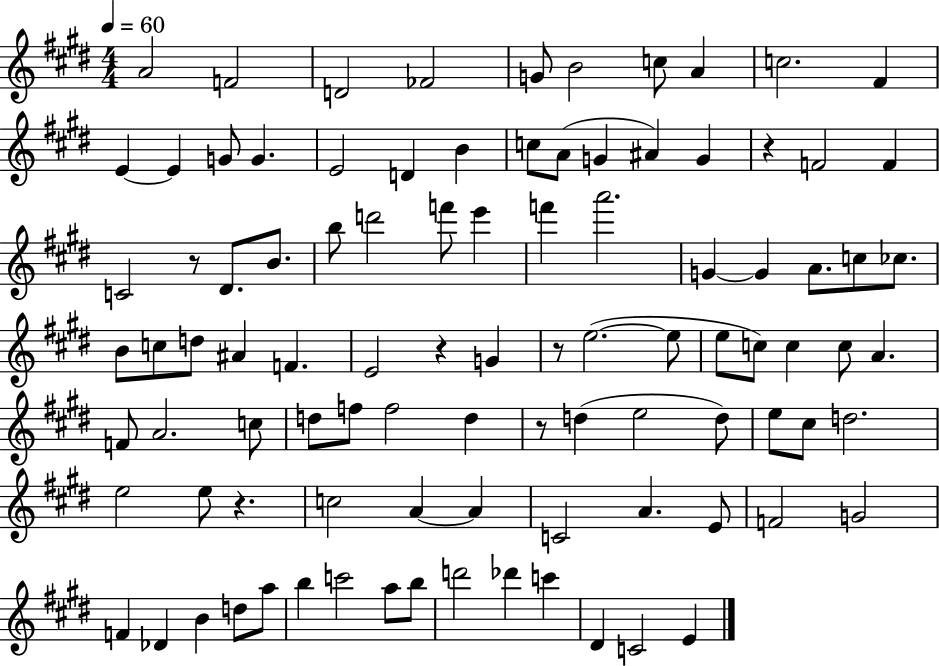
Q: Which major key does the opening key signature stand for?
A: E major